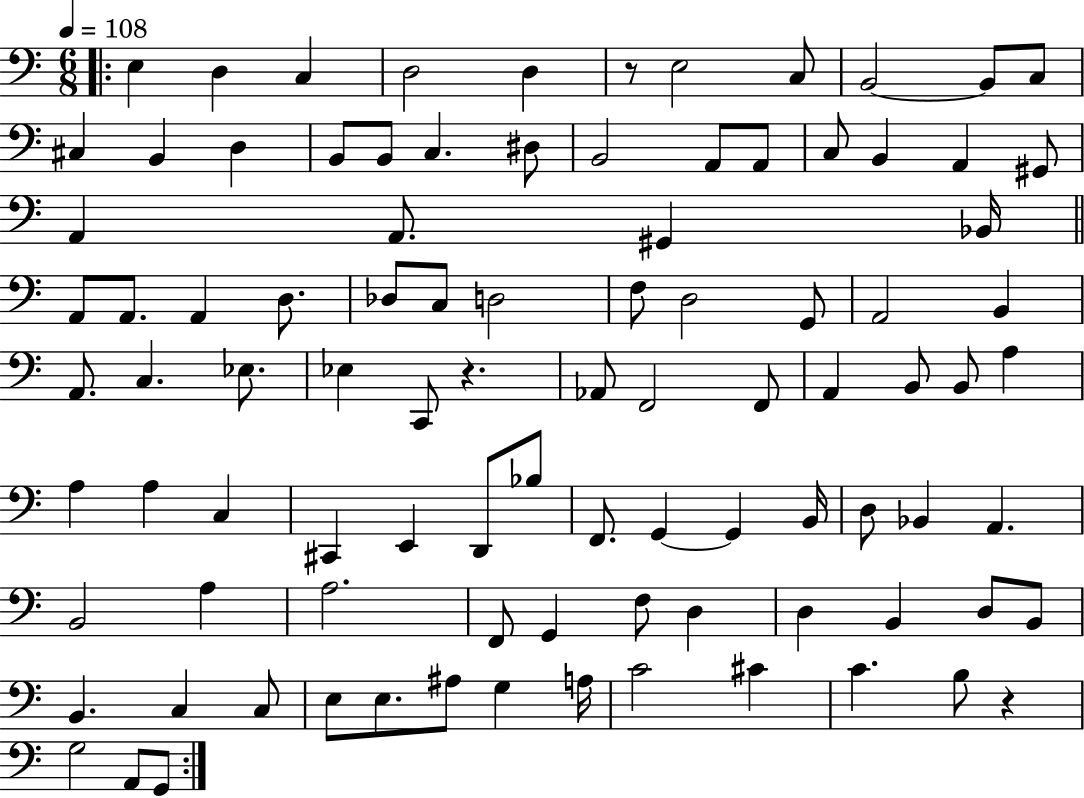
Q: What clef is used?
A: bass